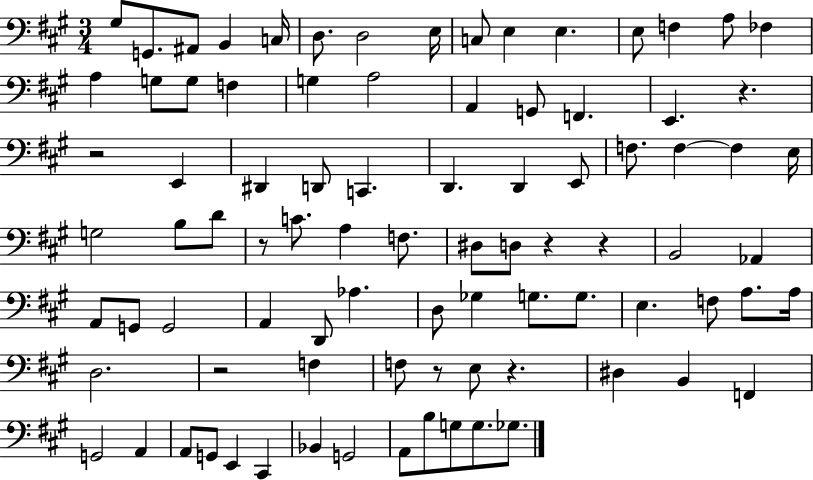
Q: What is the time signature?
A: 3/4